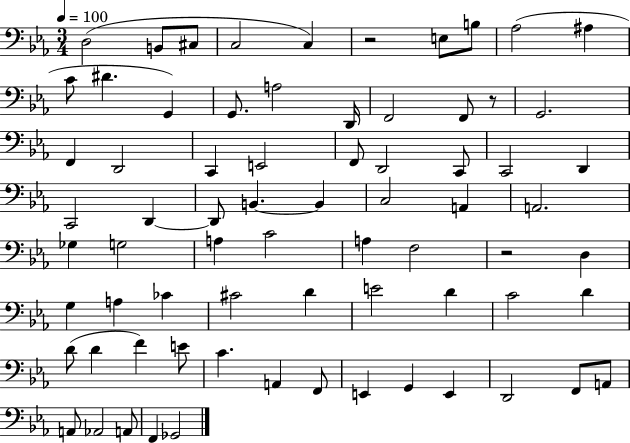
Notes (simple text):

D3/h B2/e C#3/e C3/h C3/q R/h E3/e B3/e Ab3/h A#3/q C4/e D#4/q. G2/q G2/e. A3/h D2/s F2/h F2/e R/e G2/h. F2/q D2/h C2/q E2/h F2/e D2/h C2/e C2/h D2/q C2/h D2/q D2/e B2/q. B2/q C3/h A2/q A2/h. Gb3/q G3/h A3/q C4/h A3/q F3/h R/h D3/q G3/q A3/q Cb4/q C#4/h D4/q E4/h D4/q C4/h D4/q D4/e D4/q F4/q E4/e C4/q. A2/q F2/e E2/q G2/q E2/q D2/h F2/e A2/e A2/e Ab2/h A2/e F2/q Gb2/h